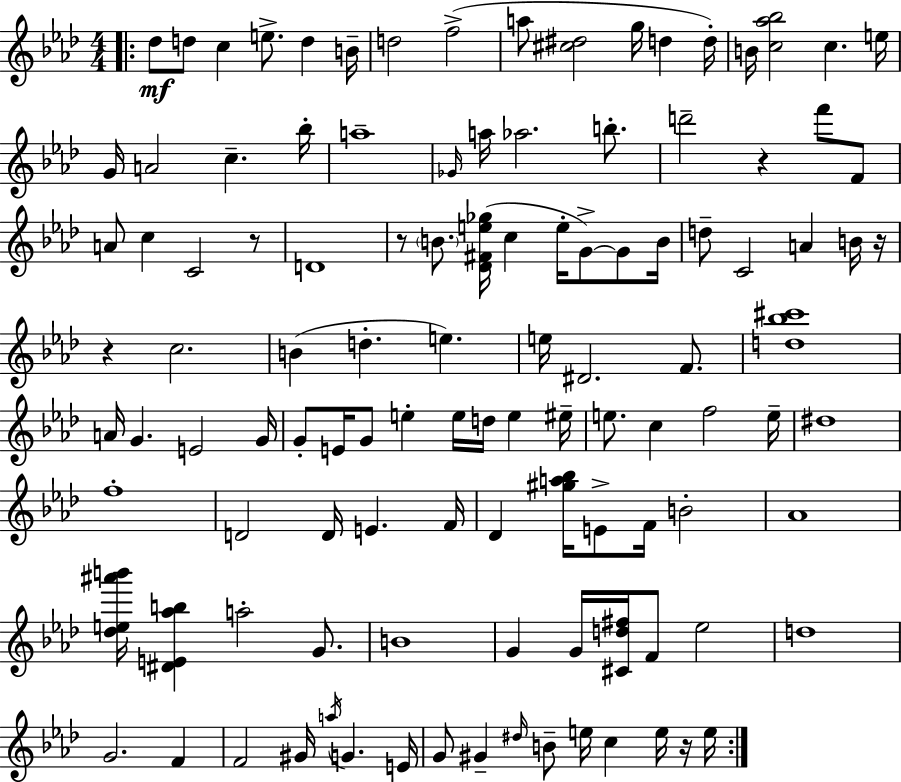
{
  \clef treble
  \numericTimeSignature
  \time 4/4
  \key aes \major
  \repeat volta 2 { \bar ".|:" des''8\mf d''8 c''4 e''8.-> d''4 b'16-- | d''2 f''2->( | a''8 <cis'' dis''>2 g''16 d''4 d''16-.) | b'16 <c'' aes'' bes''>2 c''4. e''16 | \break g'16 a'2 c''4.-- bes''16-. | a''1-- | \grace { ges'16 } a''16 aes''2. b''8.-. | d'''2-- r4 f'''8 f'8 | \break a'8 c''4 c'2 r8 | d'1 | r8 \parenthesize b'8. <des' fis' e'' ges''>16( c''4 e''16-. g'8->~) g'8 b'16 | d''8-- c'2 a'4 b'16 r16 | \break r4 c''2. | b'4( d''4.-. e''4.) | e''16 dis'2. f'8. | <d'' bes'' cis'''>1 | \break a'16 g'4. e'2 g'16 | g'8-. e'16 g'8 e''4-. e''16 d''16 e''4 eis''16-- | e''8. c''4 f''2 e''16-- | dis''1 | \break f''1-. | d'2 d'16 e'4. f'16 | des'4 <gis'' a'' bes''>16 e'8-> f'16 b'2-. | aes'1 | \break <des'' e'' ais''' b'''>16 <dis' e' aes'' b''>4 a''2-. g'8. | b'1 | g'4 g'16 <cis' d'' fis''>16 f'8 ees''2 | d''1 | \break g'2. f'4 | f'2 gis'16 \acciaccatura { a''16 } g'4. e'16 | g'8 gis'4-- \grace { dis''16 } b'8-- e''16 c''4 e''16 r16 e''16 | }
}